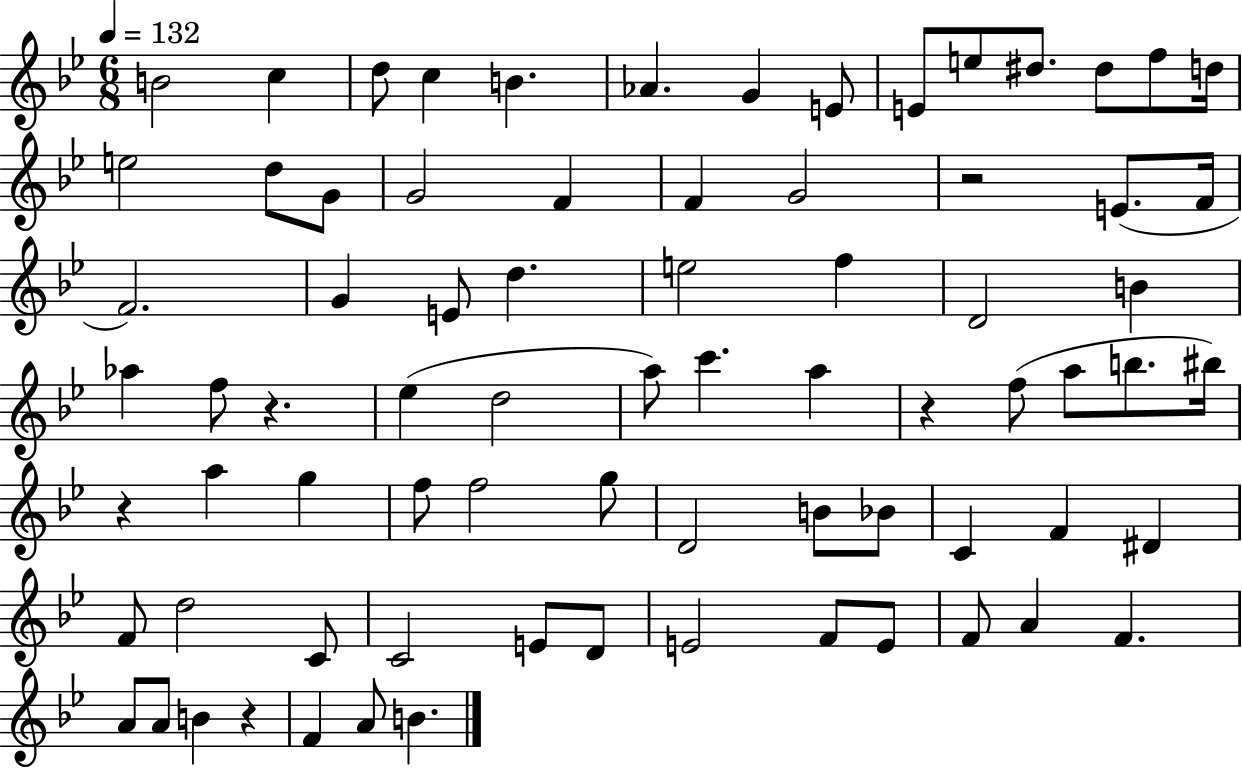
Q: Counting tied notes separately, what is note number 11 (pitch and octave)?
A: D#5